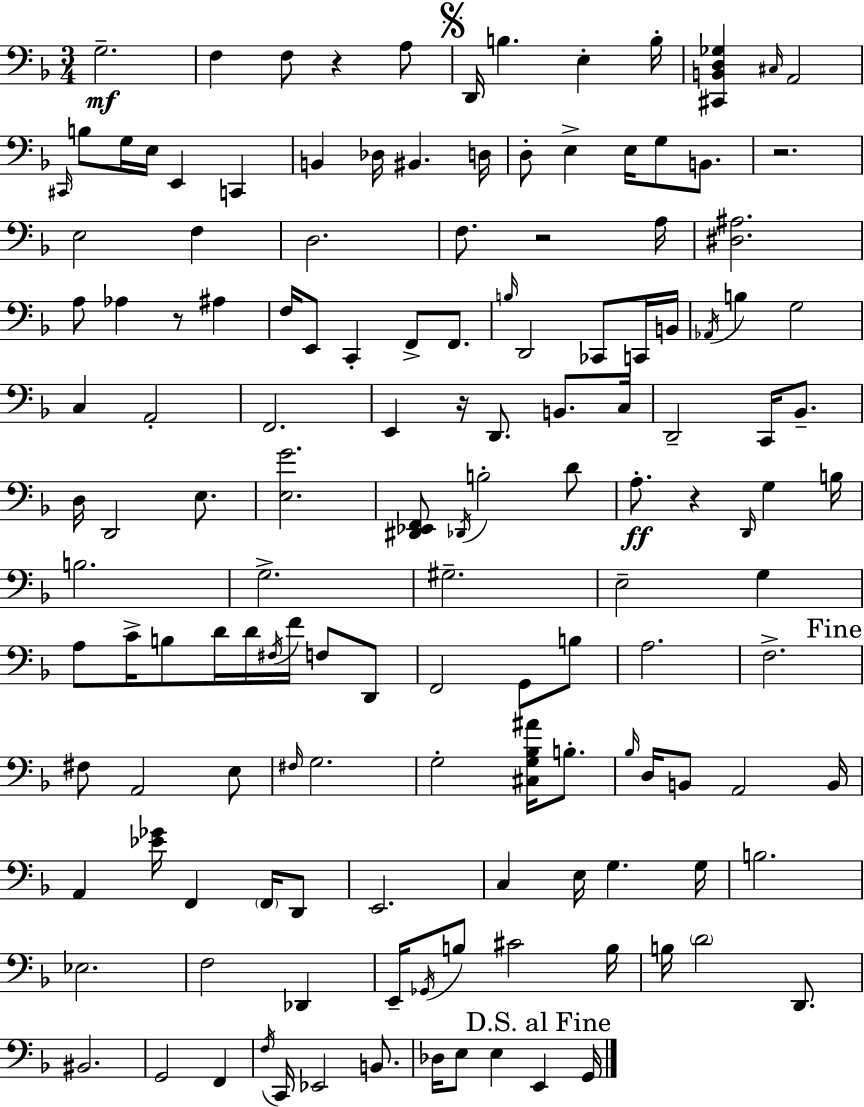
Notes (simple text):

G3/h. F3/q F3/e R/q A3/e D2/s B3/q. E3/q B3/s [C#2,B2,D3,Gb3]/q {C#3/s} A2/h {C#2/s} B3/e G3/s E3/s E2/q C2/q B2/q Db3/s B#2/q. D3/s D3/e E3/q E3/s G3/e B2/e. R/h. E3/h F3/q D3/h. F3/e. R/h A3/s [D#3,A#3]/h. A3/e Ab3/q R/e A#3/q F3/s E2/e C2/q F2/e F2/e. {B3/s} D2/h Cb2/e C2/s B2/s {Ab2/s} B3/q G3/h C3/q A2/h F2/h. E2/q R/s D2/e. B2/e. C3/s D2/h C2/s Bb2/e. D3/s D2/h E3/e. [E3,G4]/h. [D#2,Eb2,F2]/e {Db2/s} B3/h D4/e A3/e. R/q {D2/s} G3/q B3/s B3/h. G3/h. G#3/h. E3/h G3/q A3/e C4/s B3/e D4/s D4/s {F#3/s} F4/s F3/e D2/e F2/h G2/e B3/e A3/h. F3/h. F#3/e A2/h E3/e {F#3/s} G3/h. G3/h [C#3,G3,Bb3,A#4]/s B3/e. {Bb3/s} D3/s B2/e A2/h B2/s A2/q [Eb4,Gb4]/s F2/q F2/s D2/e E2/h. C3/q E3/s G3/q. G3/s B3/h. Eb3/h. F3/h Db2/q E2/s {Gb2/s} B3/e C#4/h B3/s B3/s D4/h D2/e. B#2/h. G2/h F2/q {F3/s} C2/s Eb2/h B2/e. Db3/s E3/e E3/q E2/q G2/s